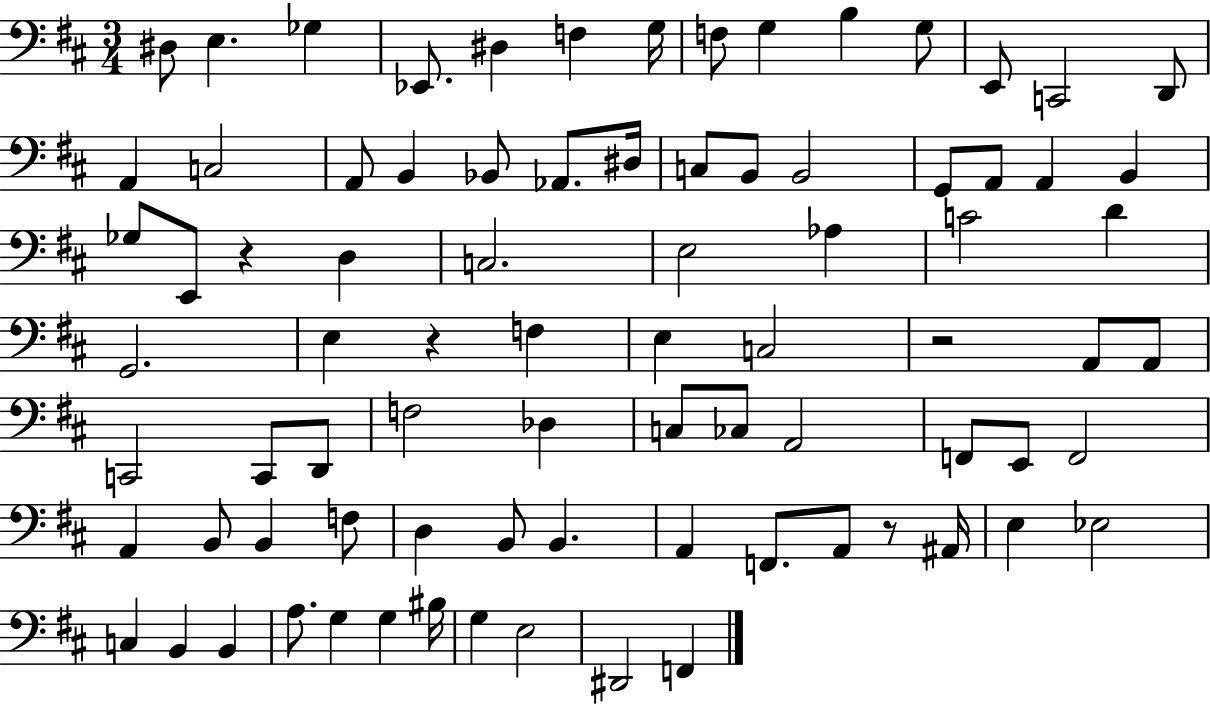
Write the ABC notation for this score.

X:1
T:
M:3/4
L:1/8
K:D clef=bass
^D, E,3 _G,2 | _E,,3/2 ^D,2 =F,2 G,/2 | =F, G,2 B,2 G, | E,, =C,,4 D,, |
A,,2 =C,4 | A,, B,,2 _B,, _A,,3/2 ^D,/2 | =C, B,, B,,4 | G,, A,, A,,2 B,,2 |
_G, E,, z2 D,2 | =C,6 | E,4 _A,2 | =C4 D2 |
G,,6 | E,2 z2 =F,2 | E,2 =C,4 | z4 A,, A,, |
=C,,4 =C,, D,, | =F,4 _D,2 | =C, _C, A,,4 | =F,, E,, =F,,4 |
A,,2 B,, B,,2 =F, | D,2 B,, B,,3 | A,,2 =F,,3/2 A,, z ^A,,/2 | E,2 _E,4 |
=C,2 B,,2 B,,2 | A,3/2 G,2 G,2 ^B,/2 | G,2 E,4 | ^D,,4 =F,,2 |]